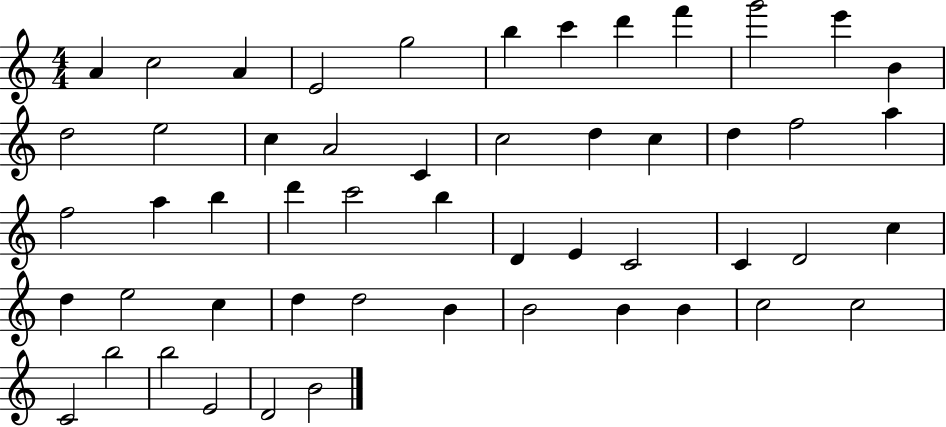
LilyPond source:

{
  \clef treble
  \numericTimeSignature
  \time 4/4
  \key c \major
  a'4 c''2 a'4 | e'2 g''2 | b''4 c'''4 d'''4 f'''4 | g'''2 e'''4 b'4 | \break d''2 e''2 | c''4 a'2 c'4 | c''2 d''4 c''4 | d''4 f''2 a''4 | \break f''2 a''4 b''4 | d'''4 c'''2 b''4 | d'4 e'4 c'2 | c'4 d'2 c''4 | \break d''4 e''2 c''4 | d''4 d''2 b'4 | b'2 b'4 b'4 | c''2 c''2 | \break c'2 b''2 | b''2 e'2 | d'2 b'2 | \bar "|."
}